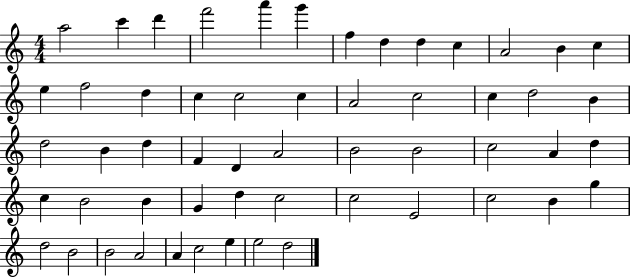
A5/h C6/q D6/q F6/h A6/q G6/q F5/q D5/q D5/q C5/q A4/h B4/q C5/q E5/q F5/h D5/q C5/q C5/h C5/q A4/h C5/h C5/q D5/h B4/q D5/h B4/q D5/q F4/q D4/q A4/h B4/h B4/h C5/h A4/q D5/q C5/q B4/h B4/q G4/q D5/q C5/h C5/h E4/h C5/h B4/q G5/q D5/h B4/h B4/h A4/h A4/q C5/h E5/q E5/h D5/h